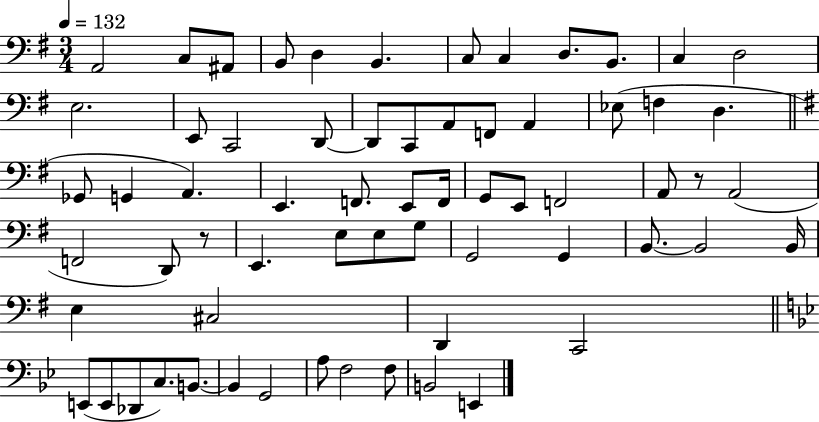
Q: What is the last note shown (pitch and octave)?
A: E2